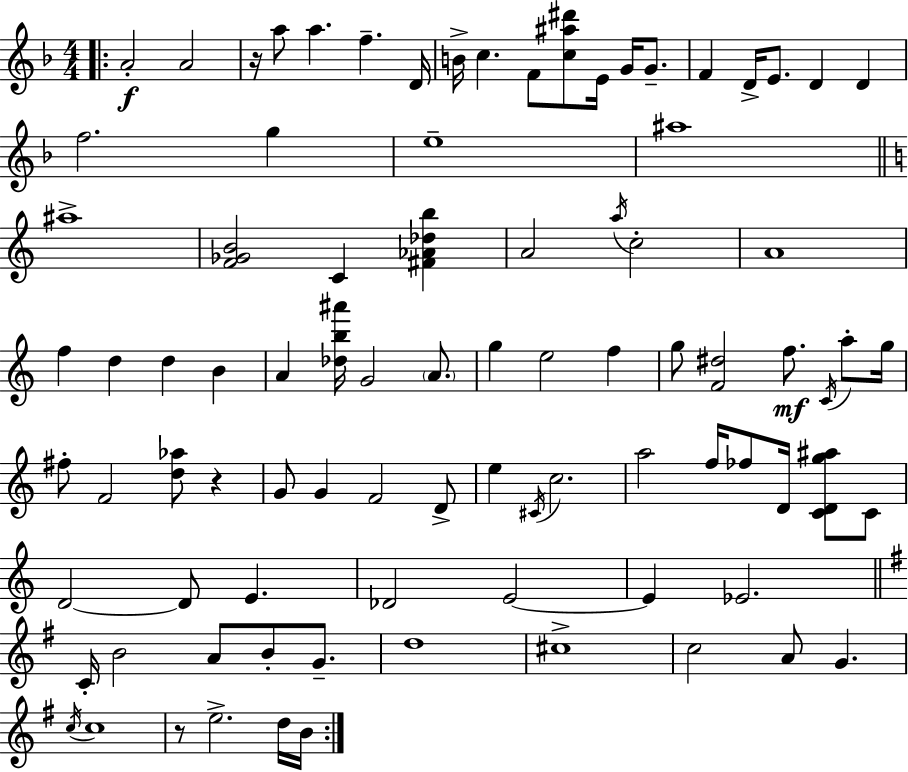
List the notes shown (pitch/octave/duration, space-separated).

A4/h A4/h R/s A5/e A5/q. F5/q. D4/s B4/s C5/q. F4/e [C5,A#5,D#6]/e E4/s G4/s G4/e. F4/q D4/s E4/e. D4/q D4/q F5/h. G5/q E5/w A#5/w A#5/w [F4,Gb4,B4]/h C4/q [F#4,Ab4,Db5,B5]/q A4/h {A5/s} C5/h A4/w F5/q D5/q D5/q B4/q A4/q [Db5,B5,A#6]/s G4/h A4/e. G5/q E5/h F5/q G5/e [F4,D#5]/h F5/e. {C4/s} A5/e G5/s F#5/e F4/h [D5,Ab5]/e R/q G4/e G4/q F4/h D4/e E5/q {C#4/s} C5/h. A5/h F5/s Fb5/e D4/s [C4,D4,G5,A#5]/e C4/e D4/h D4/e E4/q. Db4/h E4/h E4/q Eb4/h. C4/s B4/h A4/e B4/e G4/e. D5/w C#5/w C5/h A4/e G4/q. {C5/s} C5/w R/e E5/h. D5/s B4/s